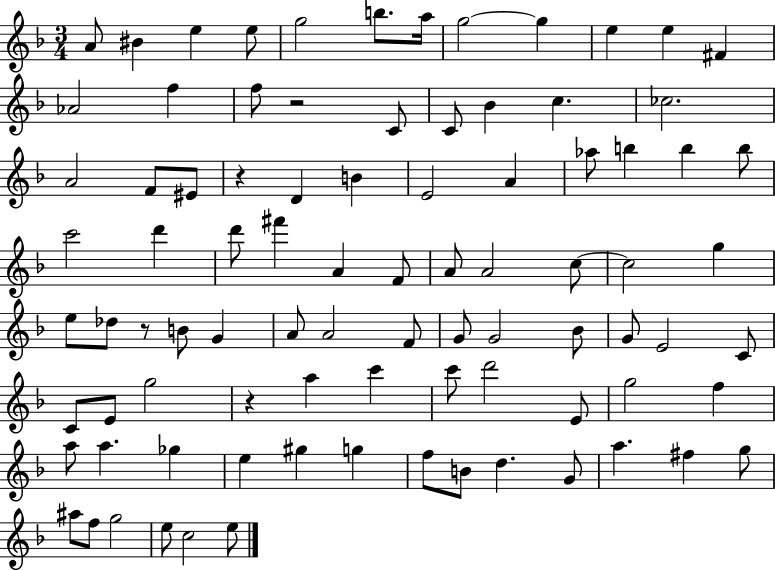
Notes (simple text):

A4/e B#4/q E5/q E5/e G5/h B5/e. A5/s G5/h G5/q E5/q E5/q F#4/q Ab4/h F5/q F5/e R/h C4/e C4/e Bb4/q C5/q. Cb5/h. A4/h F4/e E#4/e R/q D4/q B4/q E4/h A4/q Ab5/e B5/q B5/q B5/e C6/h D6/q D6/e F#6/q A4/q F4/e A4/e A4/h C5/e C5/h G5/q E5/e Db5/e R/e B4/e G4/q A4/e A4/h F4/e G4/e G4/h Bb4/e G4/e E4/h C4/e C4/e E4/e G5/h R/q A5/q C6/q C6/e D6/h E4/e G5/h F5/q A5/e A5/q. Gb5/q E5/q G#5/q G5/q F5/e B4/e D5/q. G4/e A5/q. F#5/q G5/e A#5/e F5/e G5/h E5/e C5/h E5/e